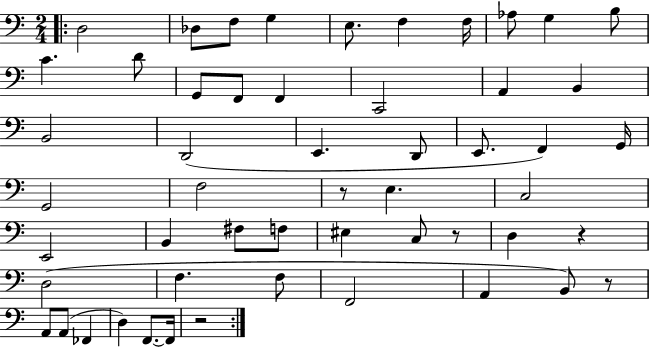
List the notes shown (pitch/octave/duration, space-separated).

D3/h Db3/e F3/e G3/q E3/e. F3/q F3/s Ab3/e G3/q B3/e C4/q. D4/e G2/e F2/e F2/q C2/h A2/q B2/q B2/h D2/h E2/q. D2/e E2/e. F2/q G2/s G2/h F3/h R/e E3/q. C3/h E2/h B2/q F#3/e F3/e E#3/q C3/e R/e D3/q R/q D3/h F3/q. F3/e F2/h A2/q B2/e R/e A2/e A2/e Fb2/q D3/q F2/e. F2/s R/h